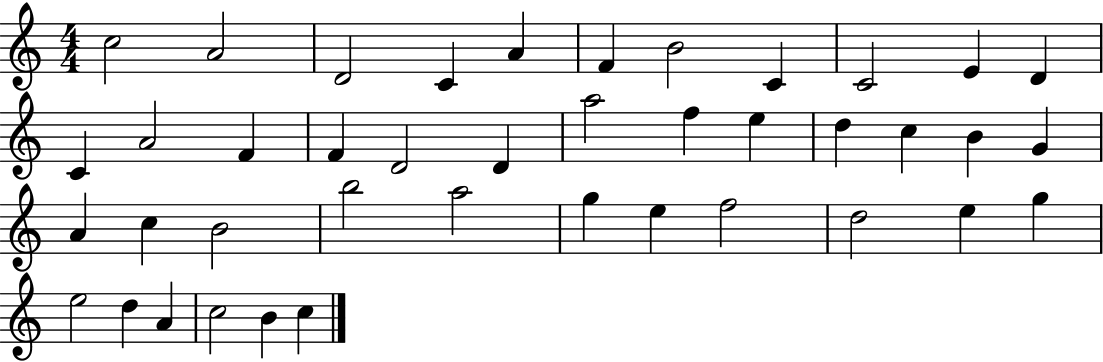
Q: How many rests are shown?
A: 0